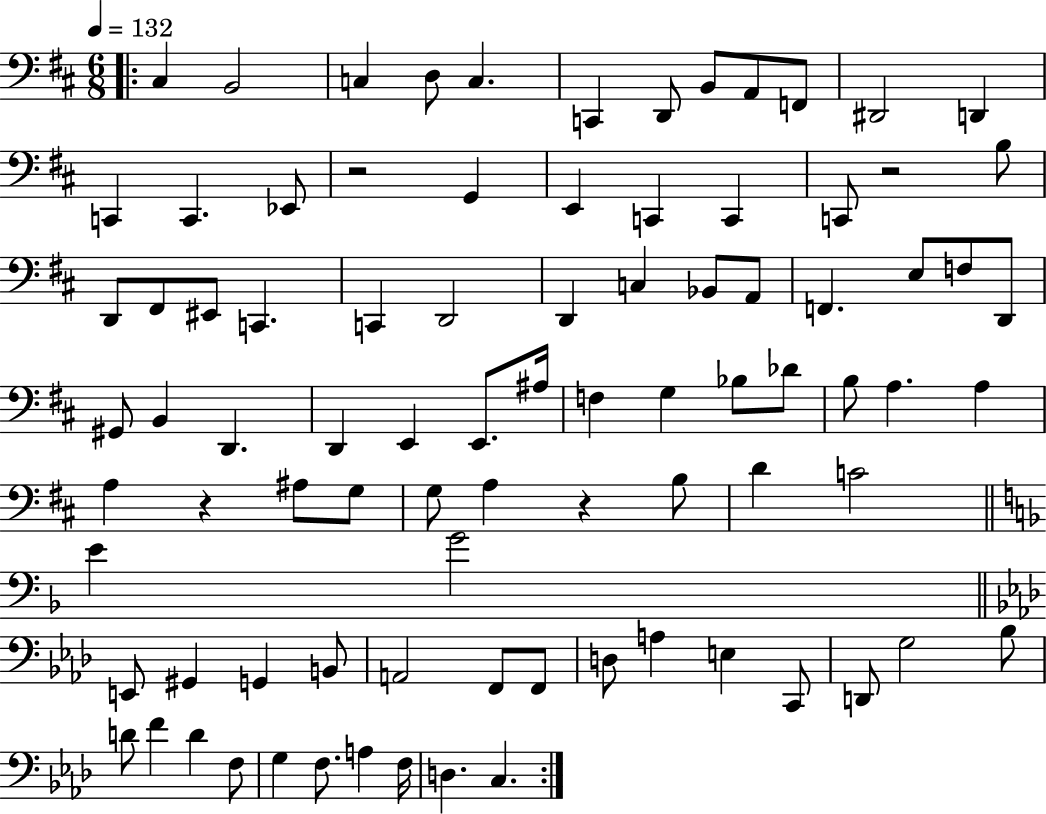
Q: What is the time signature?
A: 6/8